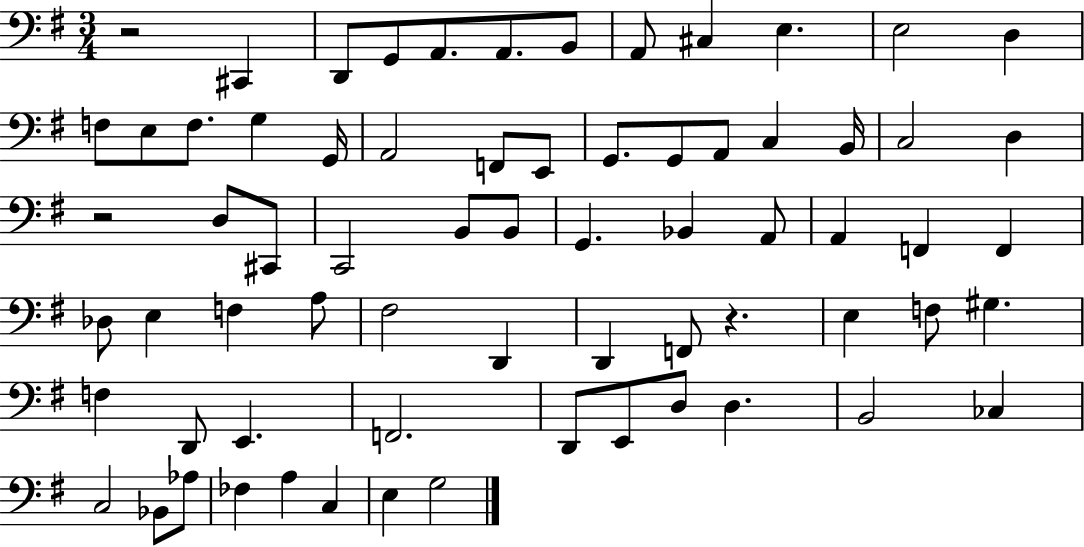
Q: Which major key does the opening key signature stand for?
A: G major